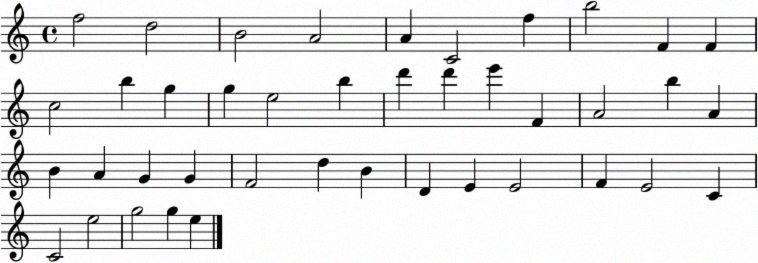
X:1
T:
M:C
L:1/8
K:C
f4 d4 | B4 A4 | A2 C4 f2 | b4 F2 F2 |
c4 b2 g2 | g2 e4 b2 | d'2 d'2 e'2 F2 | A4 b2 A2 |
B2 A2 G2 G2 | F4 d2 B2 | D2 E2 E4 | F2 E4 C2 |
C4 e4 | g4 g2 e2 |]